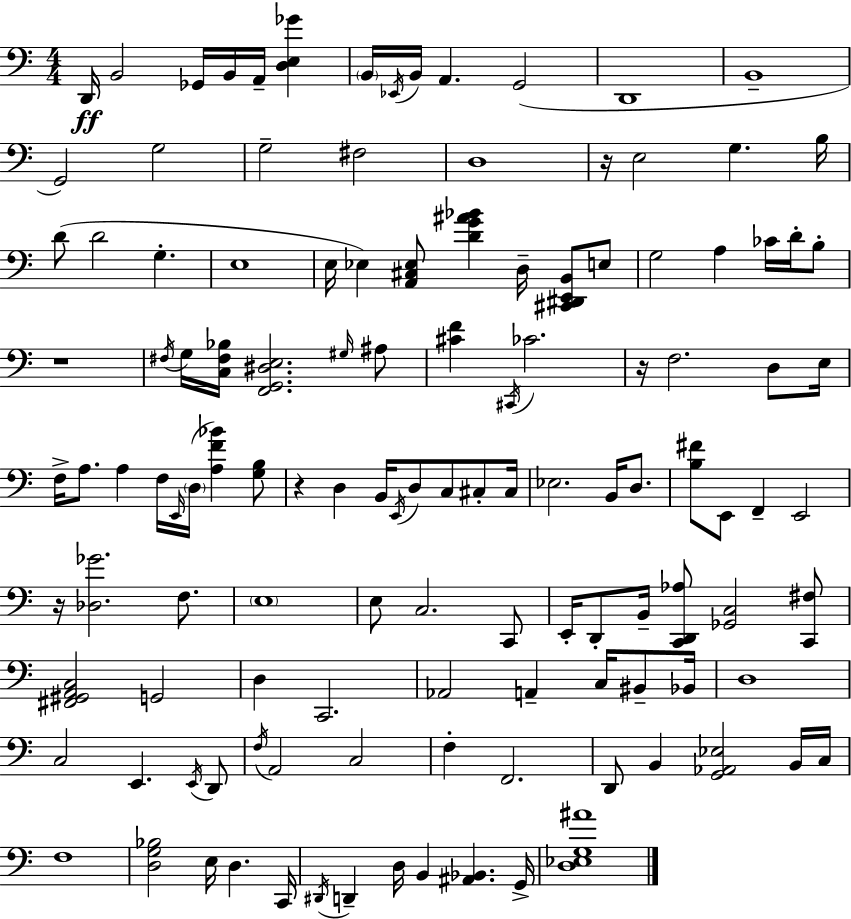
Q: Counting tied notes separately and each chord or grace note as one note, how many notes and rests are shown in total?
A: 124